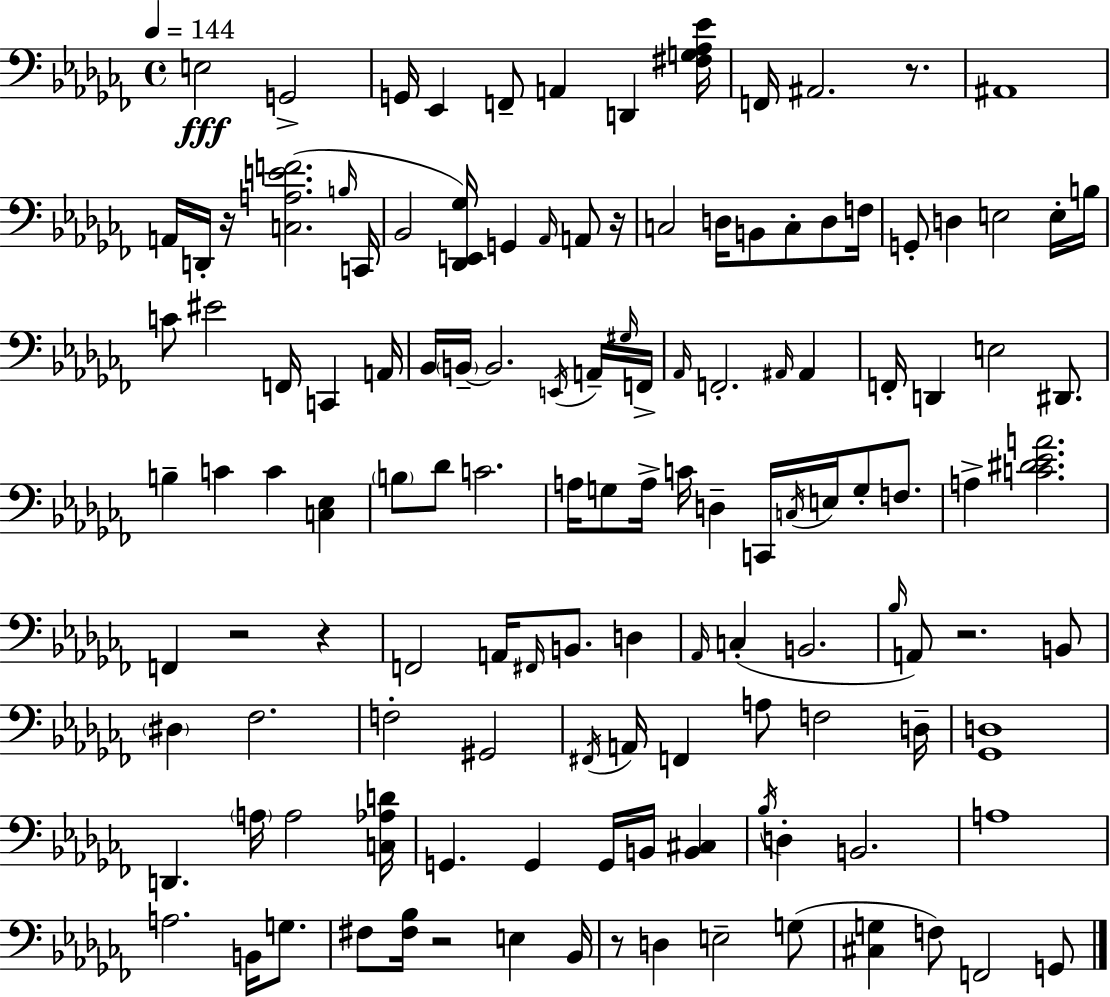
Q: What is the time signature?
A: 4/4